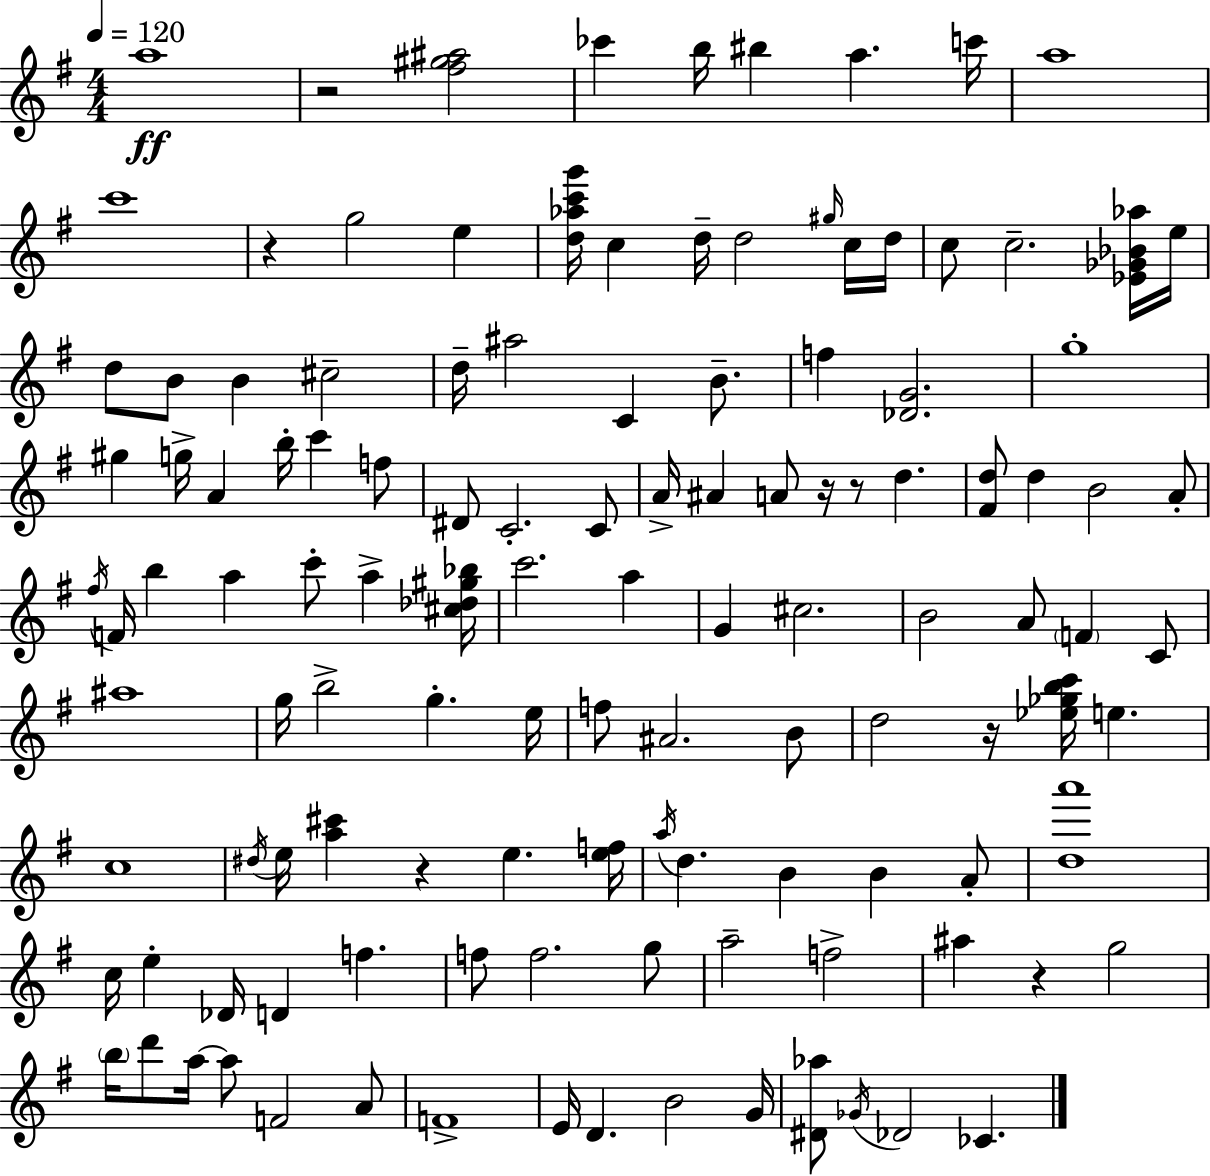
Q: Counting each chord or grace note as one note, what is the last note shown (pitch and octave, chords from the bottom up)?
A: Cb4